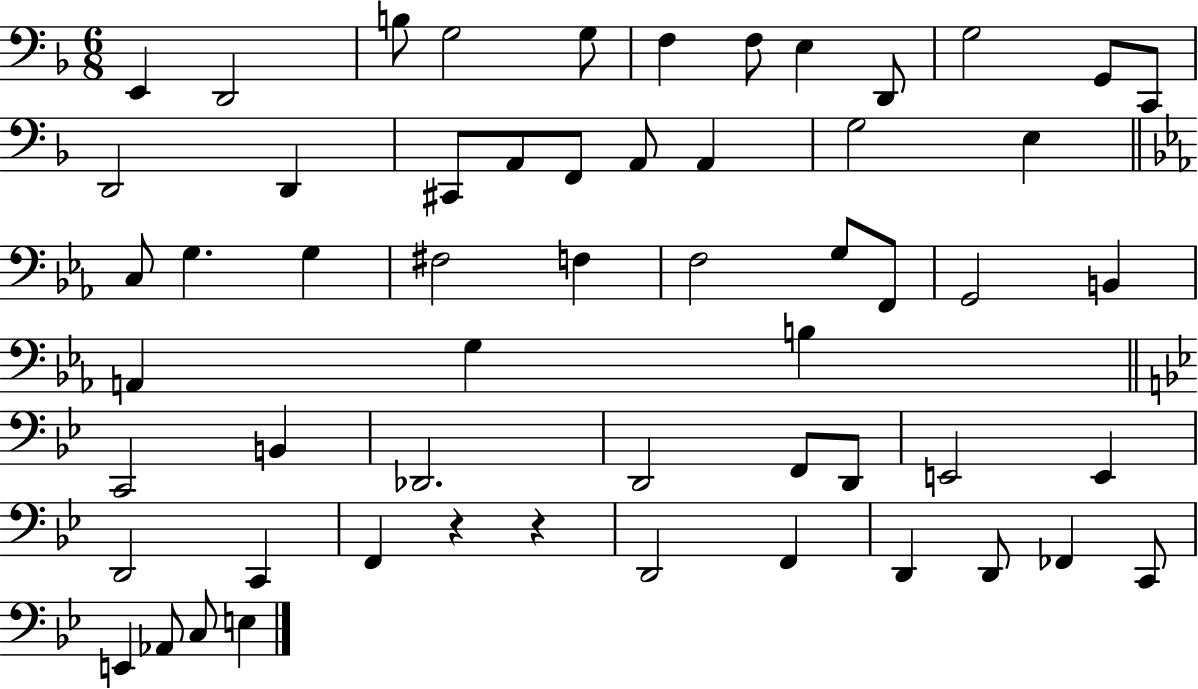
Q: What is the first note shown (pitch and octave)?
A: E2